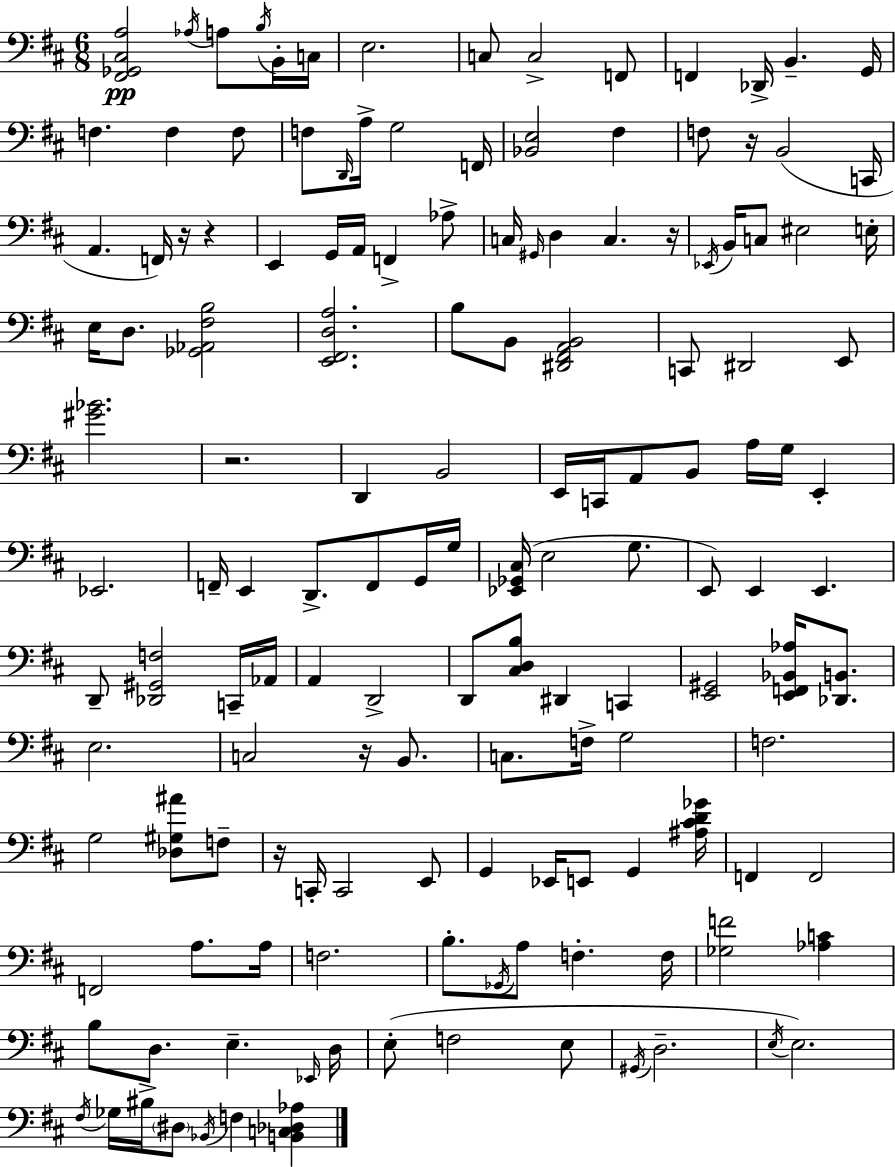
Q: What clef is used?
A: bass